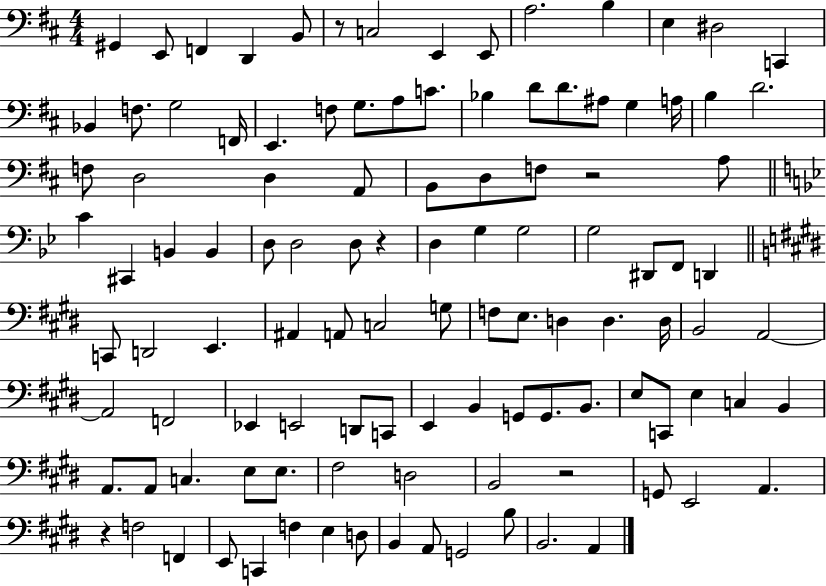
{
  \clef bass
  \numericTimeSignature
  \time 4/4
  \key d \major
  gis,4 e,8 f,4 d,4 b,8 | r8 c2 e,4 e,8 | a2. b4 | e4 dis2 c,4 | \break bes,4 f8. g2 f,16 | e,4. f8 g8. a8 c'8. | bes4 d'8 d'8. ais8 g4 a16 | b4 d'2. | \break f8 d2 d4 a,8 | b,8 d8 f8 r2 a8 | \bar "||" \break \key bes \major c'4 cis,4 b,4 b,4 | d8 d2 d8 r4 | d4 g4 g2 | g2 dis,8 f,8 d,4 | \break \bar "||" \break \key e \major c,8 d,2 e,4. | ais,4 a,8 c2 g8 | f8 e8. d4 d4. d16 | b,2 a,2~ | \break a,2 f,2 | ees,4 e,2 d,8 c,8 | e,4 b,4 g,8 g,8. b,8. | e8 c,8 e4 c4 b,4 | \break a,8. a,8 c4. e8 e8. | fis2 d2 | b,2 r2 | g,8 e,2 a,4. | \break r4 f2 f,4 | e,8 c,4 f4 e4 d8 | b,4 a,8 g,2 b8 | b,2. a,4 | \break \bar "|."
}